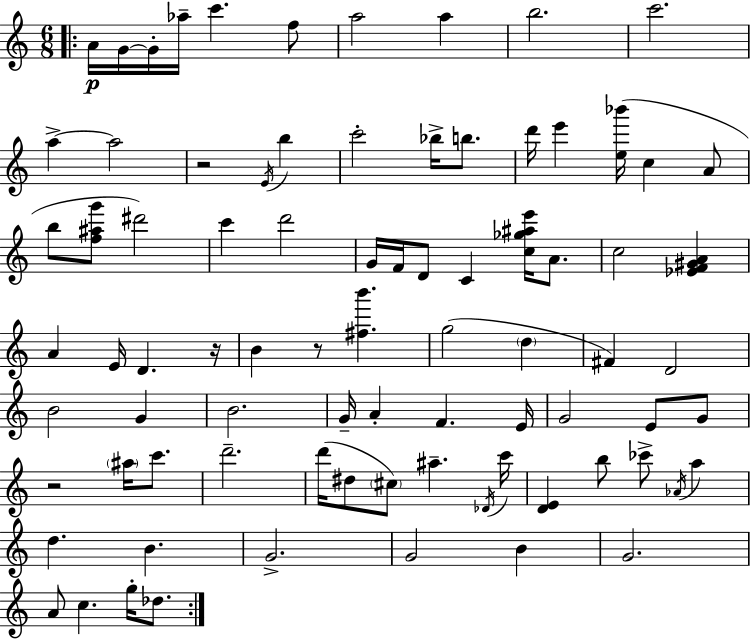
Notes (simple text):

A4/s G4/s G4/s Ab5/s C6/q. F5/e A5/h A5/q B5/h. C6/h. A5/q A5/h R/h {E4/s} B5/q C6/h Bb5/s B5/e. D6/s E6/q [E5,Bb6]/s C5/q A4/e B5/e [F5,A#5,G6]/e D#6/h C6/q D6/h G4/s F4/s D4/e C4/q [C5,Gb5,A#5,E6]/s A4/e. C5/h [Eb4,F4,G#4,A4]/q A4/q E4/s D4/q. R/s B4/q R/e [F#5,B6]/q. G5/h D5/q F#4/q D4/h B4/h G4/q B4/h. G4/s A4/q F4/q. E4/s G4/h E4/e G4/e R/h A#5/s C6/e. D6/h. D6/s D#5/e C#5/e A#5/q. {Db4/s} C6/s [D4,E4]/q B5/e Cb6/e {Ab4/s} A5/q D5/q. B4/q. G4/h. G4/h B4/q G4/h. A4/e C5/q. G5/s Db5/e.